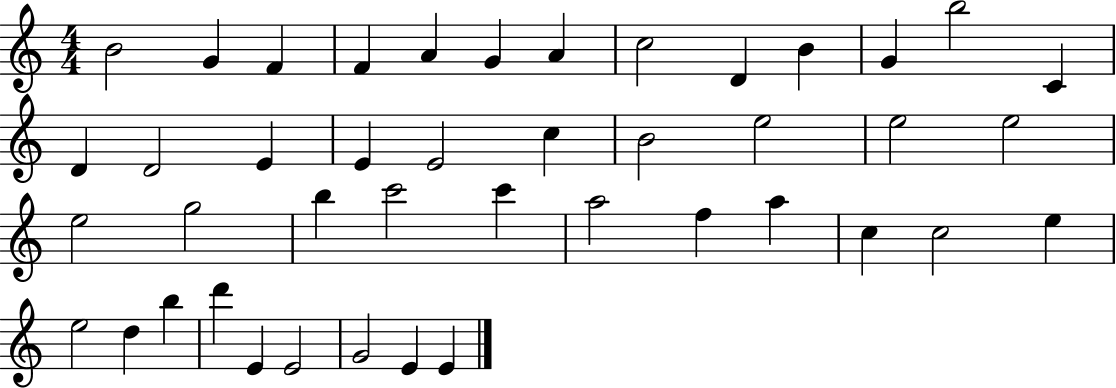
B4/h G4/q F4/q F4/q A4/q G4/q A4/q C5/h D4/q B4/q G4/q B5/h C4/q D4/q D4/h E4/q E4/q E4/h C5/q B4/h E5/h E5/h E5/h E5/h G5/h B5/q C6/h C6/q A5/h F5/q A5/q C5/q C5/h E5/q E5/h D5/q B5/q D6/q E4/q E4/h G4/h E4/q E4/q